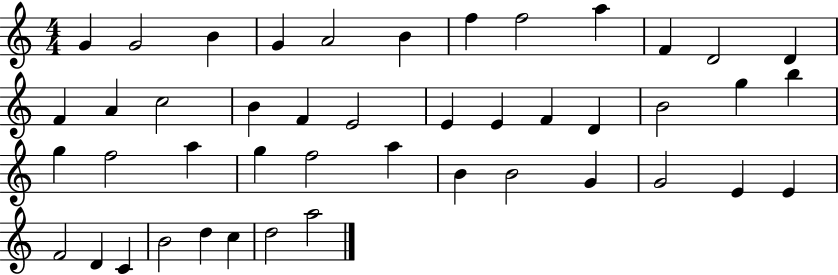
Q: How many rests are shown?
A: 0